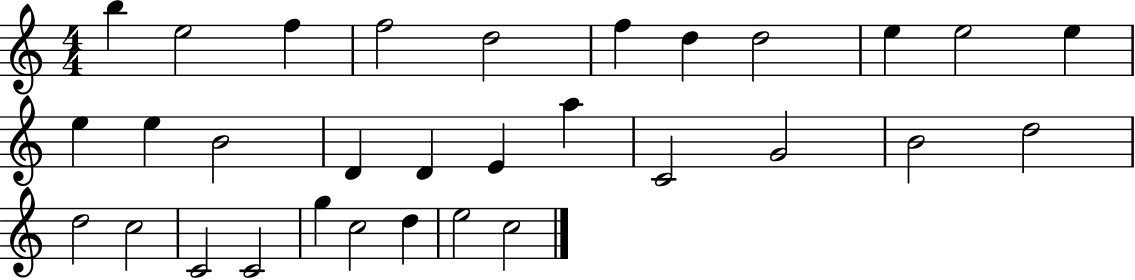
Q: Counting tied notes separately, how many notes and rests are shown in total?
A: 31